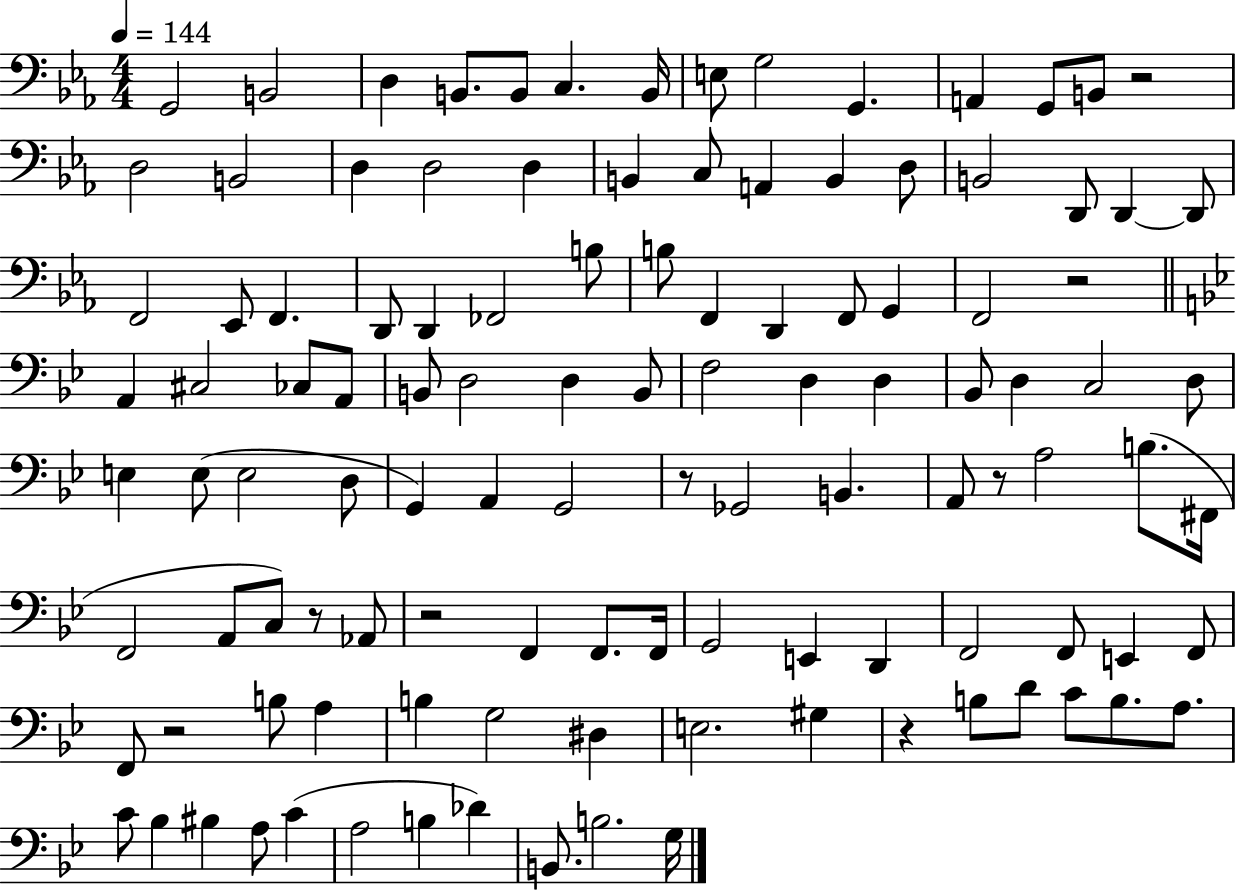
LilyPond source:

{
  \clef bass
  \numericTimeSignature
  \time 4/4
  \key ees \major
  \tempo 4 = 144
  g,2 b,2 | d4 b,8. b,8 c4. b,16 | e8 g2 g,4. | a,4 g,8 b,8 r2 | \break d2 b,2 | d4 d2 d4 | b,4 c8 a,4 b,4 d8 | b,2 d,8 d,4~ d,8 | \break f,2 ees,8 f,4. | d,8 d,4 fes,2 b8 | b8 f,4 d,4 f,8 g,4 | f,2 r2 | \break \bar "||" \break \key bes \major a,4 cis2 ces8 a,8 | b,8 d2 d4 b,8 | f2 d4 d4 | bes,8 d4 c2 d8 | \break e4 e8( e2 d8 | g,4) a,4 g,2 | r8 ges,2 b,4. | a,8 r8 a2 b8.( fis,16 | \break f,2 a,8 c8) r8 aes,8 | r2 f,4 f,8. f,16 | g,2 e,4 d,4 | f,2 f,8 e,4 f,8 | \break f,8 r2 b8 a4 | b4 g2 dis4 | e2. gis4 | r4 b8 d'8 c'8 b8. a8. | \break c'8 bes4 bis4 a8 c'4( | a2 b4 des'4) | b,8. b2. g16 | \bar "|."
}